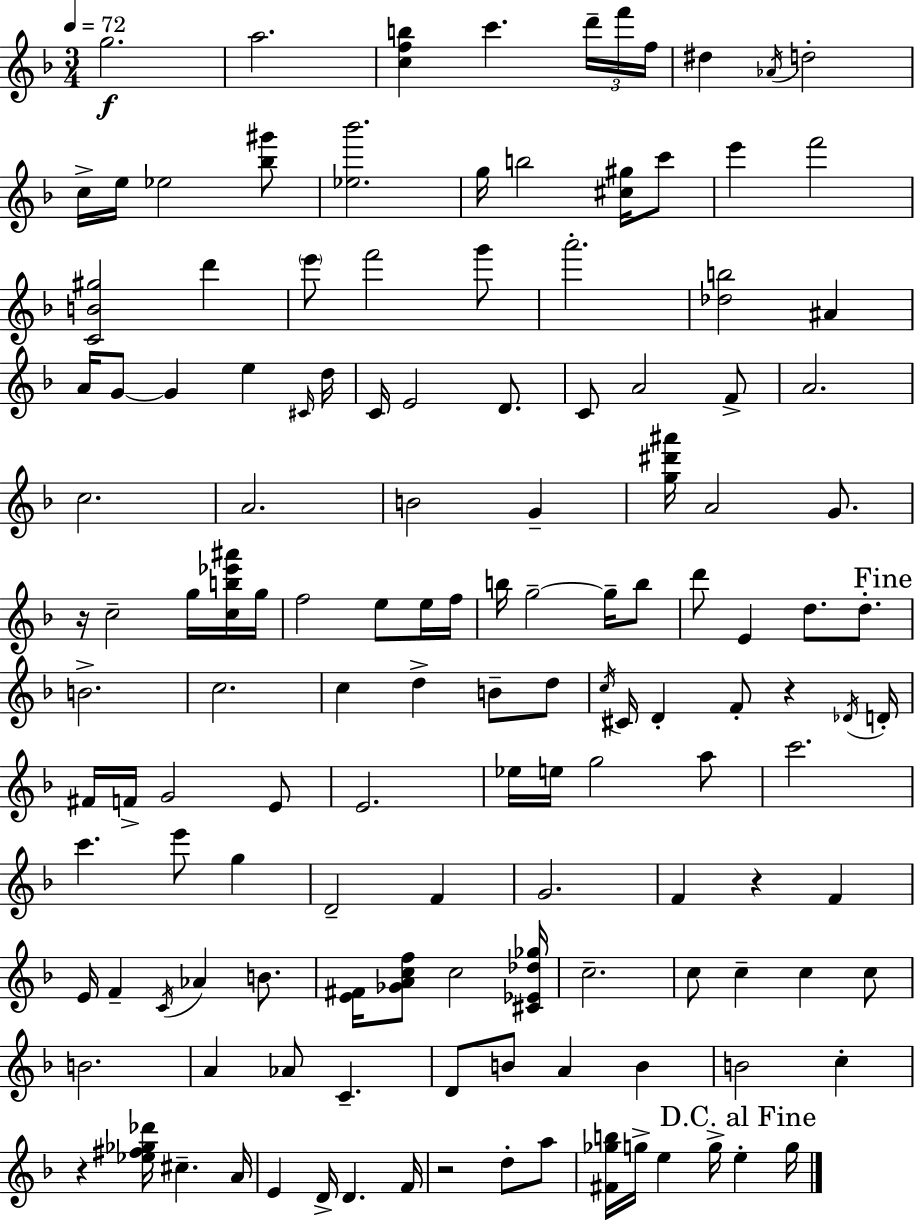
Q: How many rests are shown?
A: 5